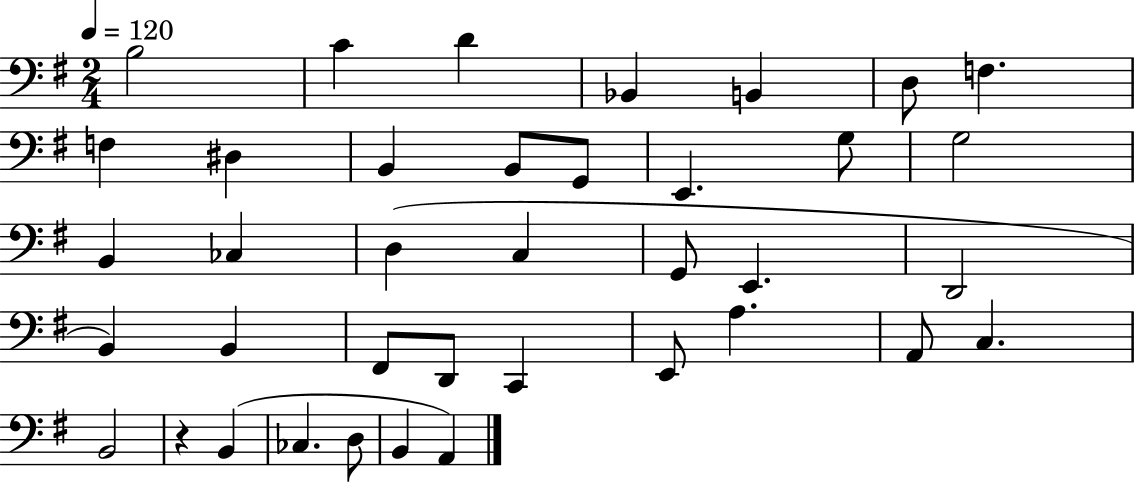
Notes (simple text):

B3/h C4/q D4/q Bb2/q B2/q D3/e F3/q. F3/q D#3/q B2/q B2/e G2/e E2/q. G3/e G3/h B2/q Cb3/q D3/q C3/q G2/e E2/q. D2/h B2/q B2/q F#2/e D2/e C2/q E2/e A3/q. A2/e C3/q. B2/h R/q B2/q Cb3/q. D3/e B2/q A2/q